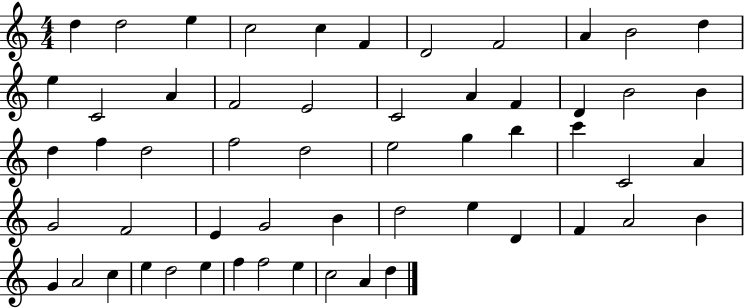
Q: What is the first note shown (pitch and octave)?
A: D5